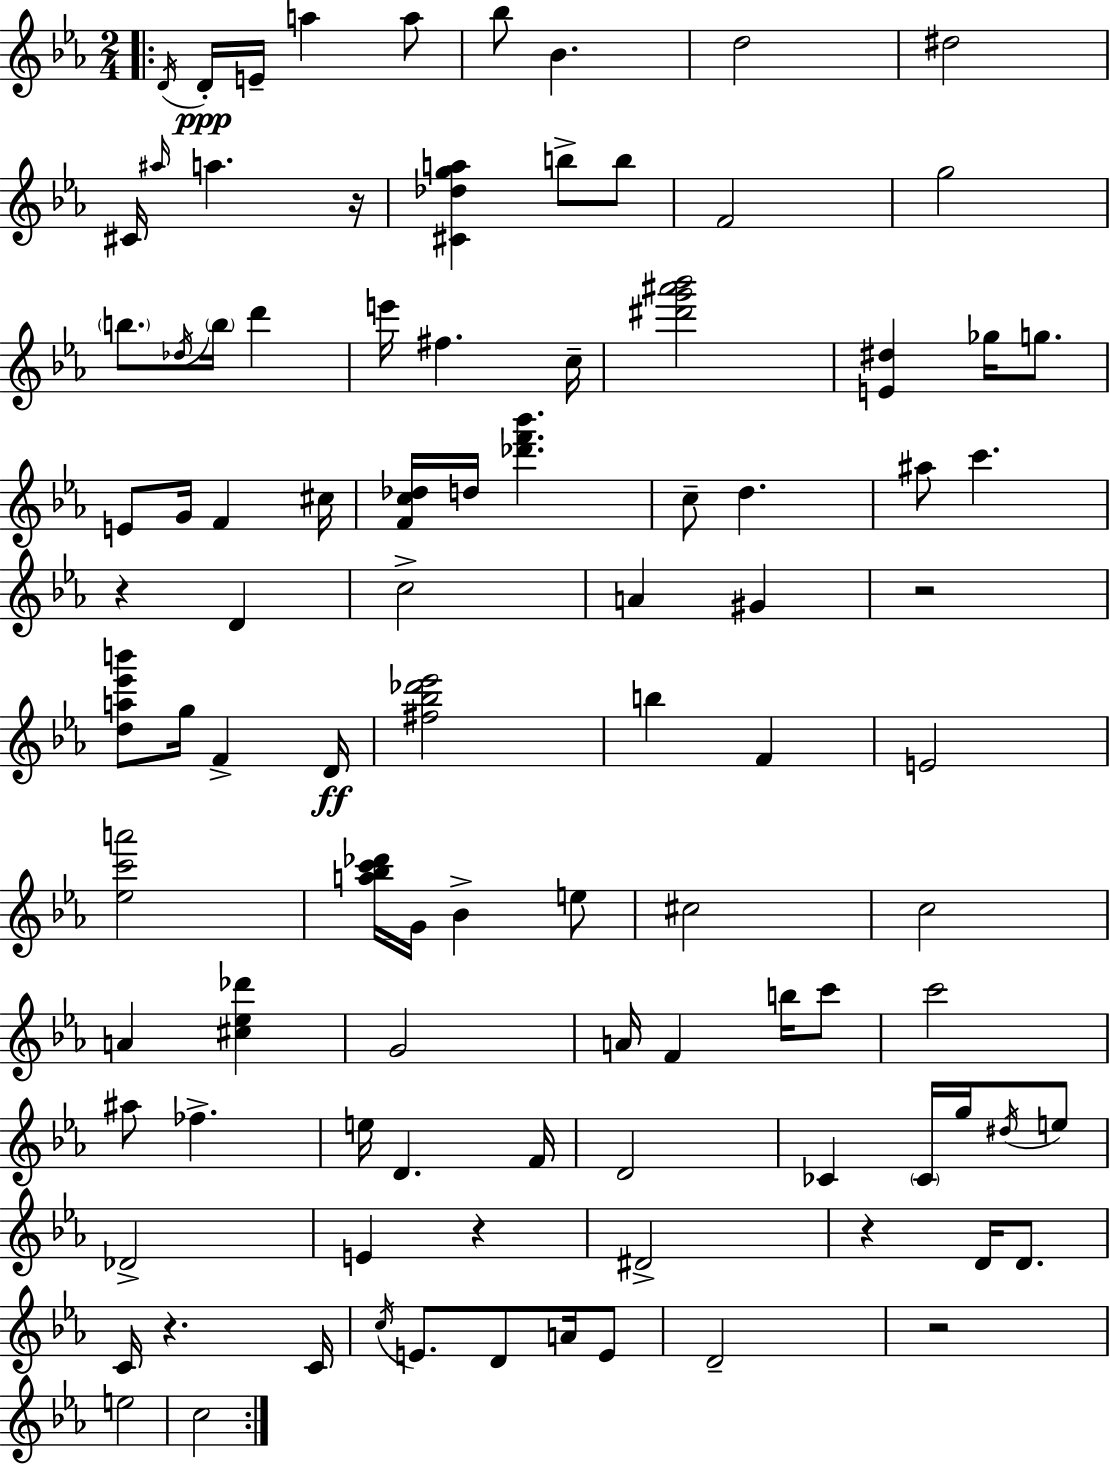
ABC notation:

X:1
T:
M:2/4
L:1/8
K:Cm
|: {/D/2} !ppp!.D/2 !tenuto!=E/2 =a2 =a | b B3 | d4 | ^d4 |
^C/2 {^a/2} =a3 z/2 | [^C_dg=a]2 !accent!=b =b | F4 | g4 |
=b3/2 {/_d/2} =b/2 =d'2 | =e'/2 ^f3 !tenuto!c/2 | [^d'g'^a'b']4 | [=E^d]2 _g/2 =g3/2 |
=E G/2 F2 ^c/2 | [Fc_d]/2 =d/2 [_d'f'b']3 | !tenuto!c d3 | ^a c'3 |
z2 D2 | !accent!c4 | =A2 ^G2 | z4 |
[d=ae'=b'] g/2 !accent!F2 !ff!D/2 | [^fb_d'e']4 | =b2 F2 | =E4 |
[ec'=a']4 | [=abc'_d']/2 G/2 !accent!B2 =e | ^c4 | c4 |
=A2 [^ce_d']2 | G4 | =A/2 F2 =b/2 c' | c'4 |
^a !accent!_f3 | =e/2 D3 F/2 | D4 | _C2 _C/2 g/2 {/^d/2} =e |
!accent!_D4 | =E2 z2 | !accent!^D4 | z2 D/2 D3/2 |
C/2 z3 C/2 | {/c/2} =E3/2 D =A/2 =E | !tenuto!D4 | z4 |
=e4 | c4 :|